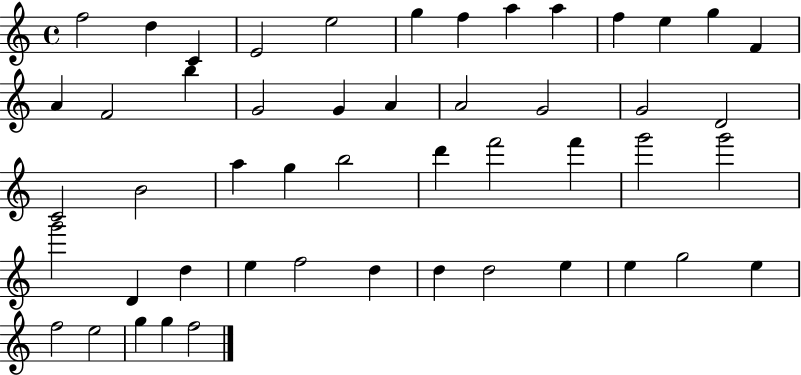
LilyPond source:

{
  \clef treble
  \time 4/4
  \defaultTimeSignature
  \key c \major
  f''2 d''4 c'4 | e'2 e''2 | g''4 f''4 a''4 a''4 | f''4 e''4 g''4 f'4 | \break a'4 f'2 b''4 | g'2 g'4 a'4 | a'2 g'2 | g'2 d'2 | \break c'2 b'2 | a''4 g''4 b''2 | d'''4 f'''2 f'''4 | g'''2 g'''2 | \break g'''2 d'4 d''4 | e''4 f''2 d''4 | d''4 d''2 e''4 | e''4 g''2 e''4 | \break f''2 e''2 | g''4 g''4 f''2 | \bar "|."
}